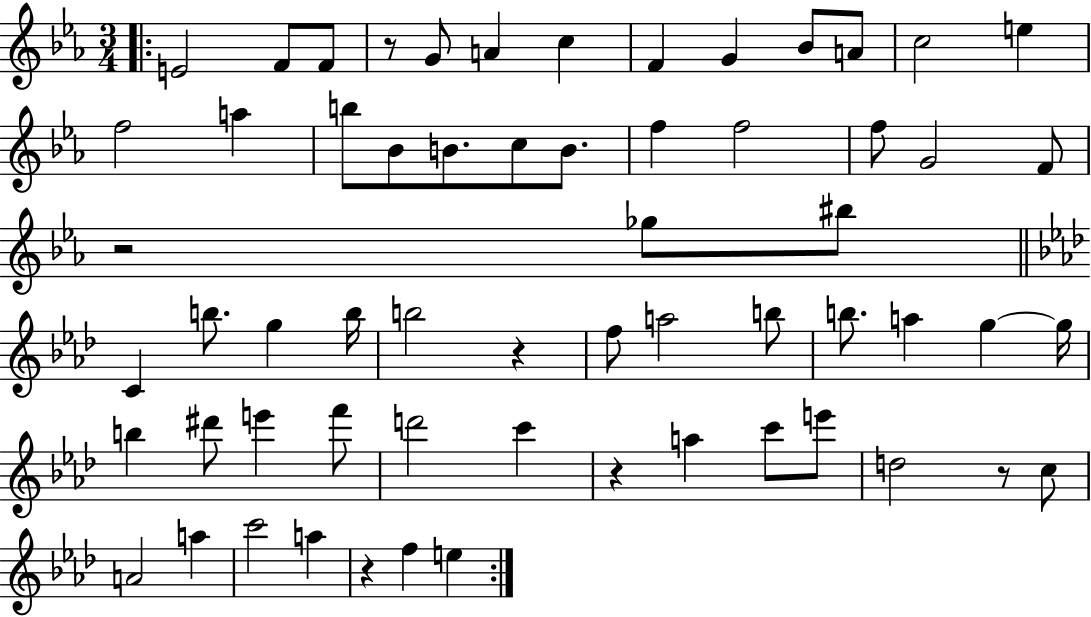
E4/h F4/e F4/e R/e G4/e A4/q C5/q F4/q G4/q Bb4/e A4/e C5/h E5/q F5/h A5/q B5/e Bb4/e B4/e. C5/e B4/e. F5/q F5/h F5/e G4/h F4/e R/h Gb5/e B#5/e C4/q B5/e. G5/q B5/s B5/h R/q F5/e A5/h B5/e B5/e. A5/q G5/q G5/s B5/q D#6/e E6/q F6/e D6/h C6/q R/q A5/q C6/e E6/e D5/h R/e C5/e A4/h A5/q C6/h A5/q R/q F5/q E5/q